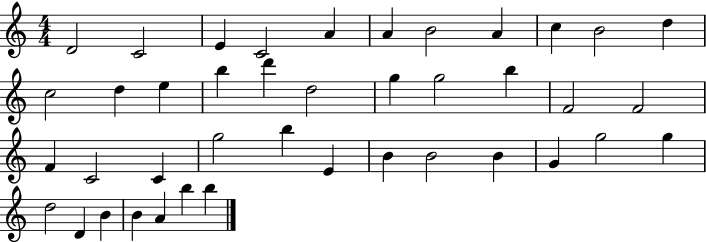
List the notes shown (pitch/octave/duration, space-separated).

D4/h C4/h E4/q C4/h A4/q A4/q B4/h A4/q C5/q B4/h D5/q C5/h D5/q E5/q B5/q D6/q D5/h G5/q G5/h B5/q F4/h F4/h F4/q C4/h C4/q G5/h B5/q E4/q B4/q B4/h B4/q G4/q G5/h G5/q D5/h D4/q B4/q B4/q A4/q B5/q B5/q